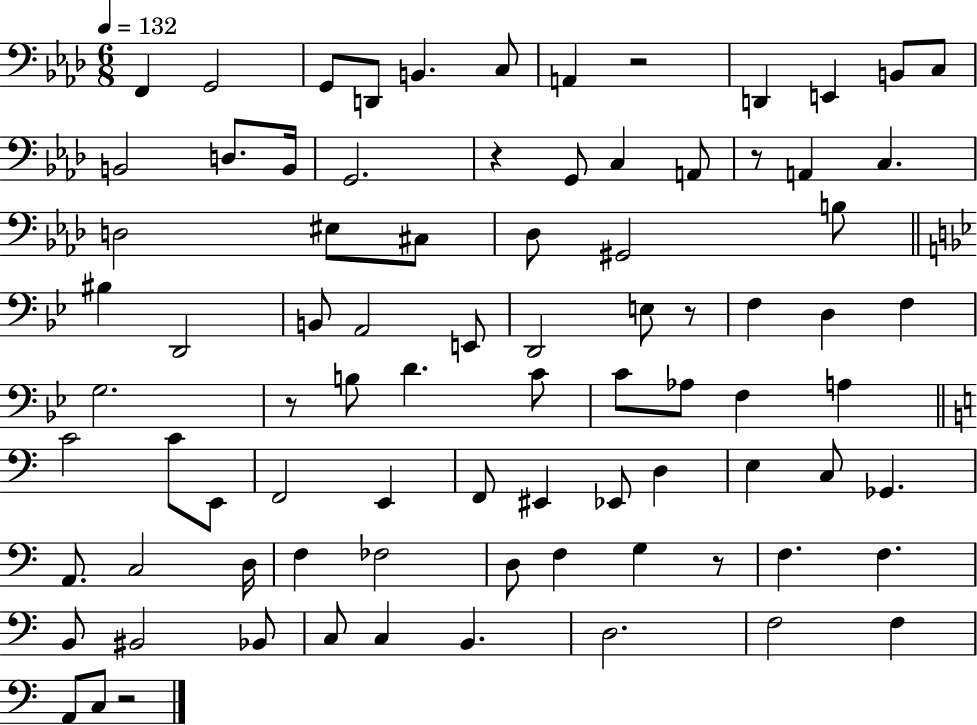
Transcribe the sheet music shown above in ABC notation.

X:1
T:
M:6/8
L:1/8
Q:1/4=132
K:Ab clef=bass
F,,2 G,,4 | G,, =D,, =B,,3 C, | =A,,2 z4 | =D,,2 =E,,2 =B,, C, |
=B,,4 =D,3/2 =B,,/2 | G,,6 | z2 G,, C,2 =A,, | z =A,,2 C,3 |
=D,4 ^E, ^C, | D, ^G,,4 =B, ||
K:Bb clef=bass
^B,2 D,,4 | =B,, A,,4 =E,, | D,,4 =E, z | F,2 D,2 F,2 |
G,6 | z =B, D3 C | C _A, F,2 =A,2 ||
K:Am clef=bass
C4 C E,, | F,,4 E,,2 | F,, ^E,,2 _E,, D,2 | E,2 C, _G,,3 |
A,,3/2 C,4 D,/2 | F,2 _F,4 | D, F,2 G,2 z | F,3 F,3 |
B,, ^B,,4 _B,, | C, C,2 B,,3 | D,6 | F,4 F,2 |
A,, C, z4 |]